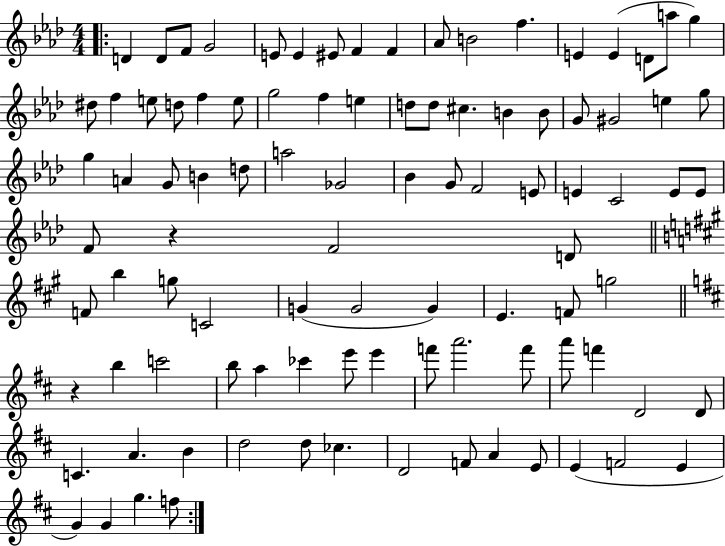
X:1
T:
M:4/4
L:1/8
K:Ab
|: =D2 =D F G4 | =E =E2 ^E F2 F2 | A =B4 f3 | =E2 (=E2 =D =a g2) |
^d f2 =e =d f2 =e | g4 f2 =e2 | =d =d ^c3 =B2 =B | G ^G4 =e2 =g |
g2 =A2 G =B2 =d | =a4 _G4 | B2 G F4 =E | =E2 C4 =E =E |
F z2 F4 =D ||
K:A
=F b2 =g =C4 | (=G2 =G4 =G2) | E3 =F =g4 ||
K:Bm
z2 b2 =c'4 | b a2 _c'2 e' e'2 | =f' a'6 =f' | a' =f'2 D4 D |
=C3 A3 B2 | d4 d _c3 | D4 =F A2 E | (E2 =F4 E2 |
G2) G2 g3 =f :|